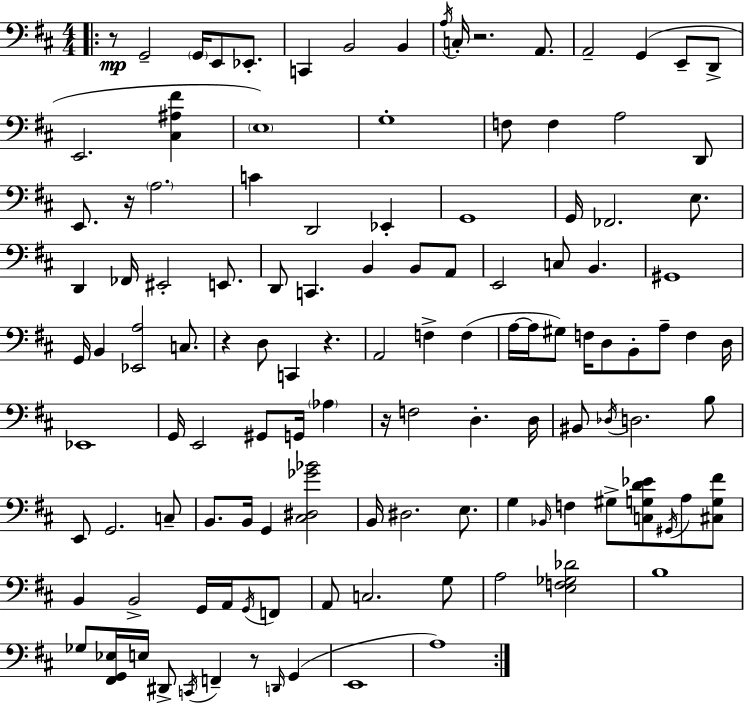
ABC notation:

X:1
T:
M:4/4
L:1/8
K:D clef=bass
|: !mp!z !tenuto!G,,4 G,,/2 E,, ._E,,3/2 | =C,,2 B,,4 B,,2 | {/A,/2} .=C,/2 z6 A,,3/2 | !tenuto!A,,4 (G,,2 !tenuto!E,, !accent!D,, |
E,,6 [C,^A,F]2 | E,8) | .G,8 | =F, =F,2 A,4 D,, |
E,,3/2 z/2 A,6 | =C2 D,,4 ._E,,2 | G,,8 | G,,/2 _F,,6 E,3/2 |
D,,2 _F,,/2 .^E,,4 =E,,3/2 | D,, =C,,3 B,,2 B,, A,, | E,,4 =C, B,,3 | ^G,,8 |
G,,/2 B,,2 [_E,,A,]4 =C,3/2 | z2 D, =C,,2 z3 | A,,4 !accent!=F,2 (=F,2 | A,/2- A,/2 ^G,) =F,/2 D, .B,, !tenuto!A, =F,2 D,/2 |
_E,,8 | G,,/2 E,,4 ^G,, =G,,/2 _A,2 | z/2 =F,4 .D,3 D,/2 | ^B,, {/_D,/2} =D,6 =B, |
E,, G,,6 !tenuto!=C, | B,,3/2 B,,/2 G,,2 [C,^D,_G_B]4 | B,,/2 ^D,6 E,3/2 | G,2 {_B,,/2} =F,2 !accent!^G, [=C,=G,D_E] {/^G,,/2} A, [^C,=G,^F] |
B,,2 !accent!B,,4 G,,/2 A,,/2 {/G,,/2} =F,, | A,, =C,6 G, | A,4 [E,=F,_G,_D]4 | B,8 |
_G, [F,,=G,,_E,]/2 =E,/2 !accent!^D,, {/=C,,/2} !tenuto!=F,,2 z {=D,,/2} (=G,,2 | E,,8 | A,8) :|